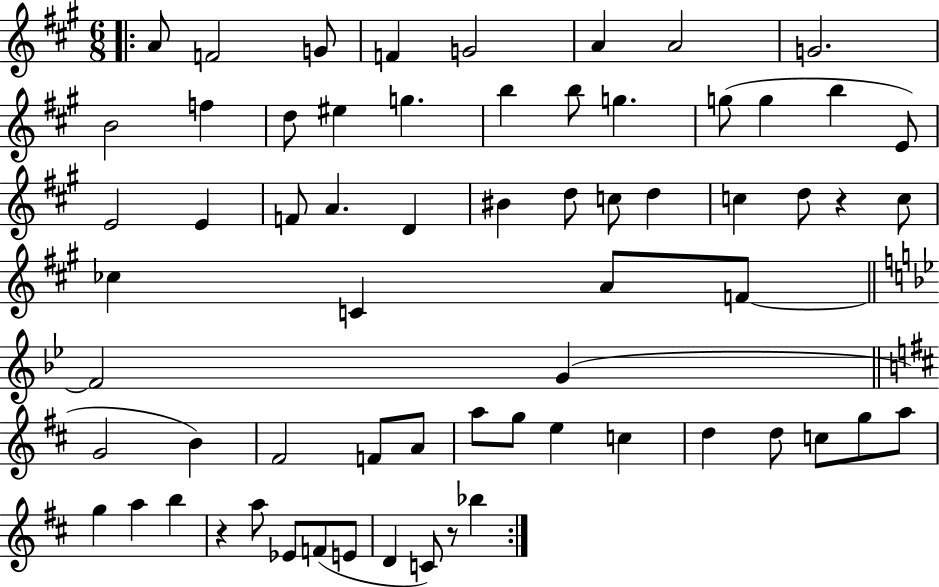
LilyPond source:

{
  \clef treble
  \numericTimeSignature
  \time 6/8
  \key a \major
  \repeat volta 2 { \bar ".|:" a'8 f'2 g'8 | f'4 g'2 | a'4 a'2 | g'2. | \break b'2 f''4 | d''8 eis''4 g''4. | b''4 b''8 g''4. | g''8( g''4 b''4 e'8) | \break e'2 e'4 | f'8 a'4. d'4 | bis'4 d''8 c''8 d''4 | c''4 d''8 r4 c''8 | \break ces''4 c'4 a'8 f'8~ | \bar "||" \break \key g \minor f'2 g'4( | \bar "||" \break \key b \minor g'2 b'4) | fis'2 f'8 a'8 | a''8 g''8 e''4 c''4 | d''4 d''8 c''8 g''8 a''8 | \break g''4 a''4 b''4 | r4 a''8 ees'8 f'8( e'8 | d'4 c'8) r8 bes''4 | }
}